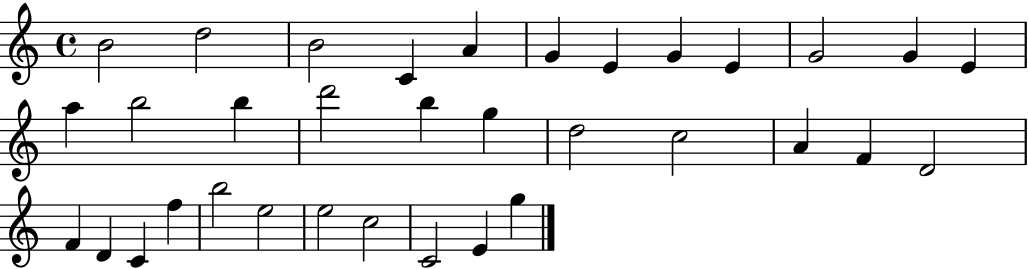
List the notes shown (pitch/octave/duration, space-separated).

B4/h D5/h B4/h C4/q A4/q G4/q E4/q G4/q E4/q G4/h G4/q E4/q A5/q B5/h B5/q D6/h B5/q G5/q D5/h C5/h A4/q F4/q D4/h F4/q D4/q C4/q F5/q B5/h E5/h E5/h C5/h C4/h E4/q G5/q